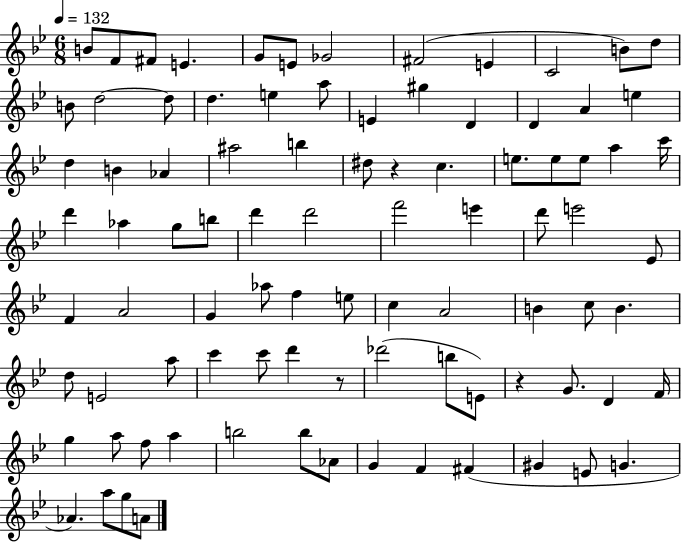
X:1
T:
M:6/8
L:1/8
Q:1/4=132
K:Bb
=B F ^F =E3 | G =E _G4 | (^F4 =E2 | C4 =B) d |
=B d4- d | d3 =e2 a | =E2 ^g2 D2 | D2 A2 =e2 |
d2 =B2 _A2 | ^a4 =b2 | ^d z2 c3 | =e3/2 =e =e a2 c'/2 |
d'2 _a2 g =b | d'2 d'4 | f'4 =e'2 | d' =e'4 _E |
F2 A4 | G2 _a f2 =e | c2 A4 | =B2 c =B3 |
d =E4 a | c'2 c' d'2 z | (_d'4 =b =E) | z2 G3/2 D2 F/2 |
g2 a f a2 | =b4 =b _A | G2 F2 (^F2 | ^G2 =E =G3 |
_A3) =a g =A |]